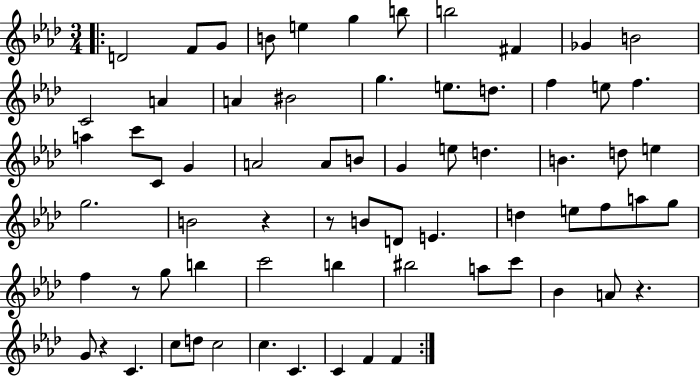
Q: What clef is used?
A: treble